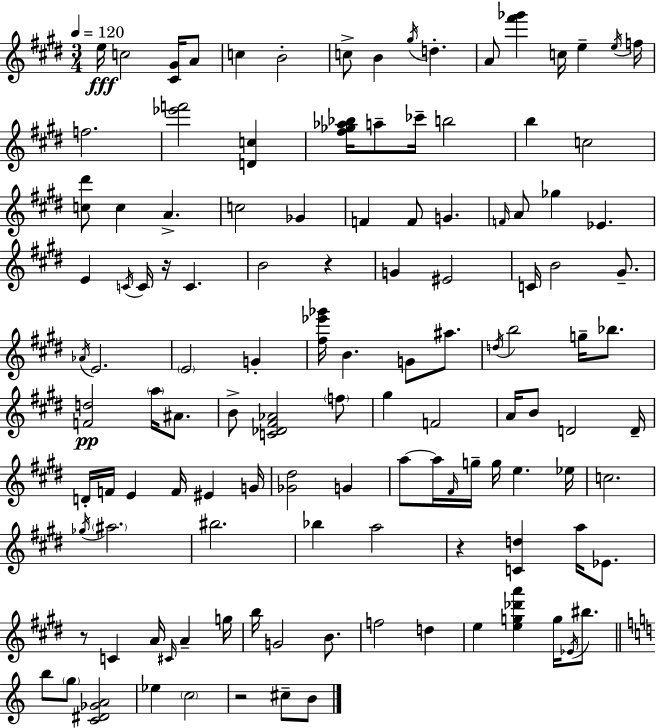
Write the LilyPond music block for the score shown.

{
  \clef treble
  \numericTimeSignature
  \time 3/4
  \key e \major
  \tempo 4 = 120
  e''16\fff c''2 <cis' gis'>16 a'8 | c''4 b'2-. | c''8-> b'4 \acciaccatura { gis''16 } d''4.-. | a'8 <fis''' ges'''>4 c''16 e''4-- \acciaccatura { e''16 } f''16 | \break f''2. | <ees''' f'''>2 <d' c''>4 | <fis'' ges'' aes'' bes''>16 a''8-- ces'''16-- b''2 | b''4 c''2 | \break <c'' dis'''>8 c''4 a'4.-> | c''2 ges'4 | f'4 f'8 g'4. | \grace { f'16 } a'8 ges''4 ees'4. | \break e'4 \acciaccatura { c'16 } c'16 r16 c'4. | b'2 r4 | g'4 eis'2 | c'16 b'2 gis'8.-- | \break \acciaccatura { aes'16 } e'2. | \parenthesize e'2 g'4-. | <fis'' ees''' ges'''>16 b'4. g'8 ais''8. | \acciaccatura { d''16 } b''2 g''16-- bes''8. | \break <f' d''>2\pp \parenthesize a''16 ais'8. | b'8-> <c' des' fis' aes'>2 \parenthesize f''8 | gis''4 f'2 | a'16 b'8 d'2 d'16-- | \break d'16-. f'16 e'4 f'16 eis'4 g'16 | <ges' dis''>2 g'4 | a''8~ a''16 \grace { fis'16 } g''16-- g''16 e''4. ees''16 | c''2. | \break \acciaccatura { ges''16 } \parenthesize ais''2. | bis''2. | bes''4 a''2 | r4 <c' d''>4 a''16 ees'8. | \break r8 c'4 a'16 \grace { cis'16 } a'4-- g''16 | b''16 g'2 b'8. | f''2 d''4 | e''4 <e'' g'' des''' a'''>4 g''16 \acciaccatura { ees'16 } bis''8. | \break \bar "||" \break \key c \major b''8 \parenthesize g''8 <c' dis' ges' a'>2 | ees''4 \parenthesize c''2 | r2 cis''8-- b'8 | \bar "|."
}